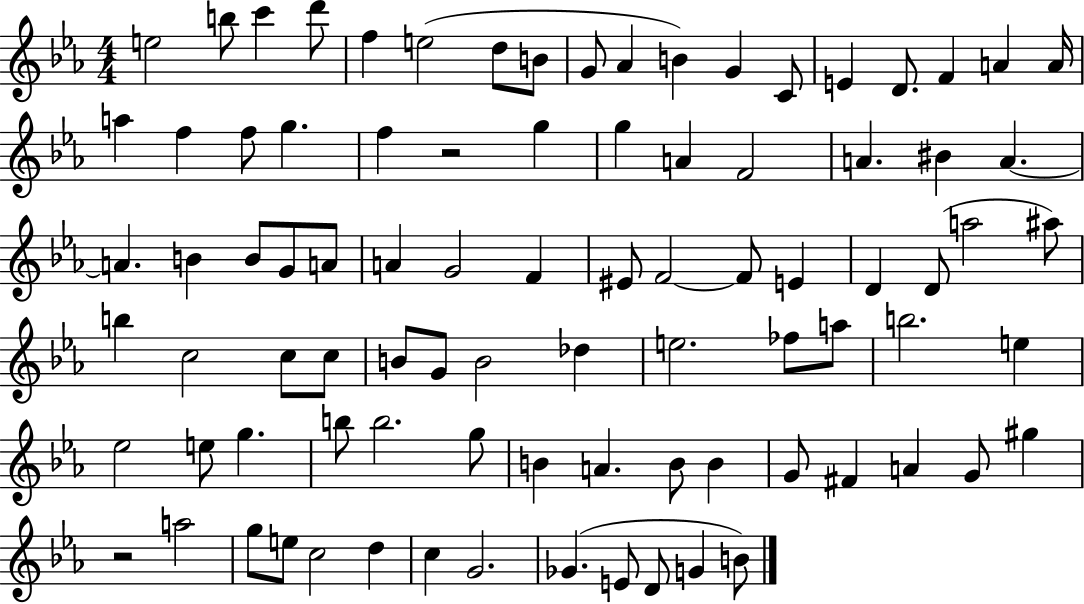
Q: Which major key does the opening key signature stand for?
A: Eb major